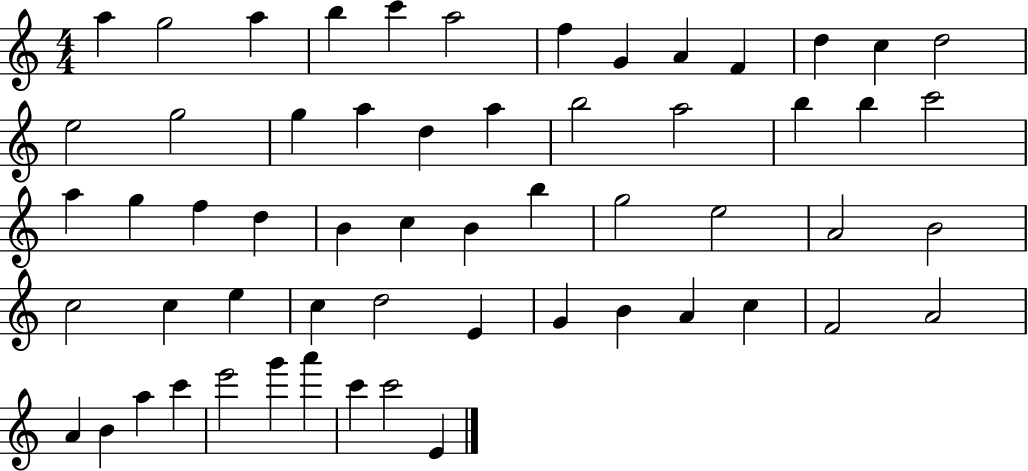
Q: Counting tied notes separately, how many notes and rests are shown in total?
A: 58